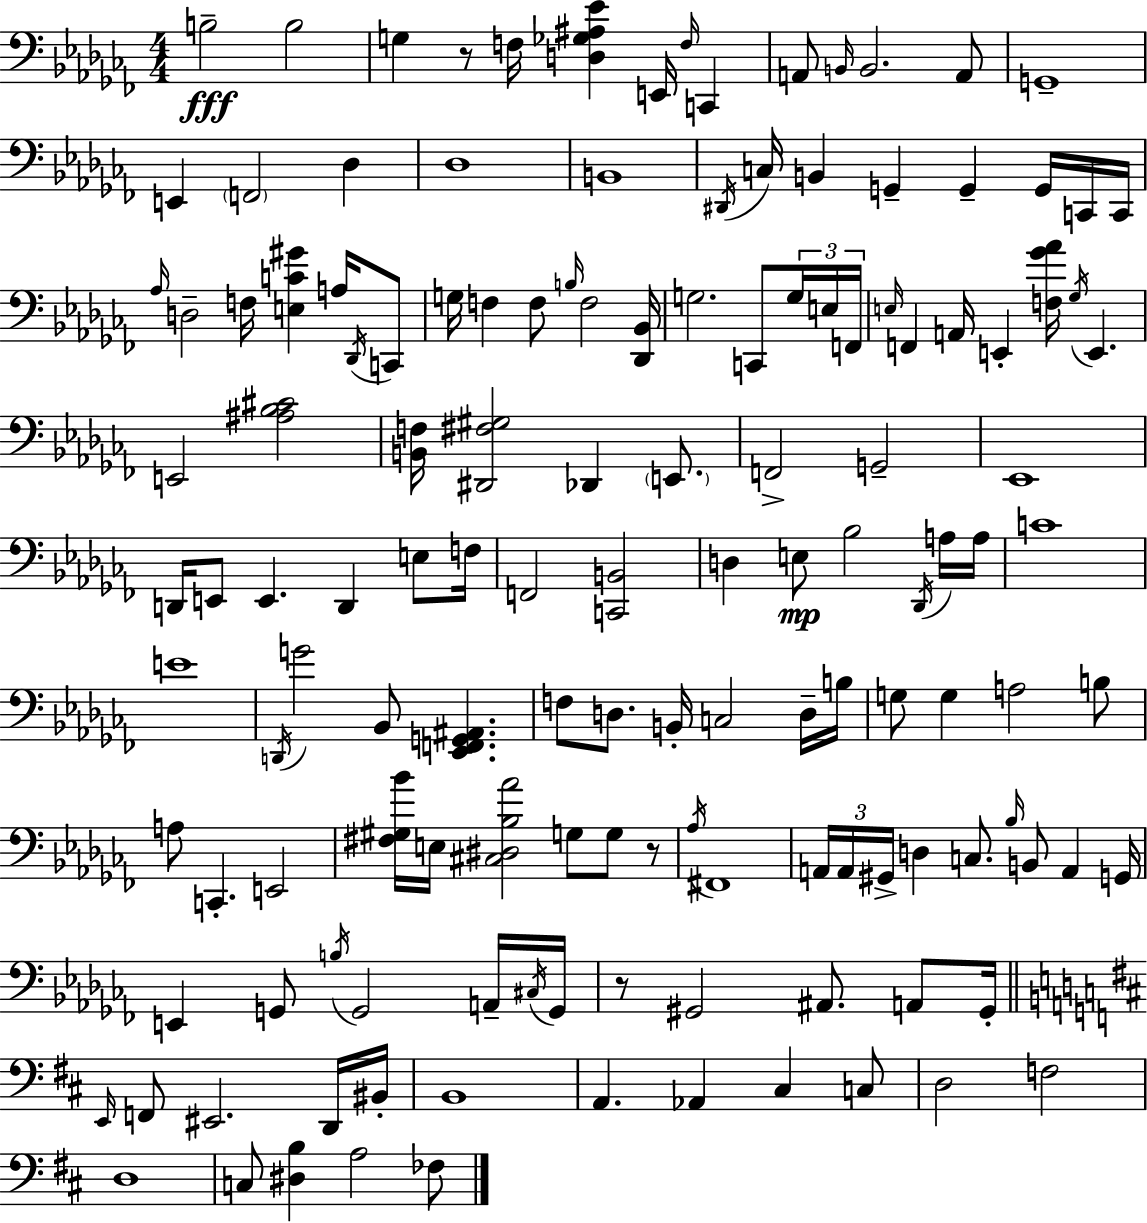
B3/h B3/h G3/q R/e F3/s [D3,Gb3,A#3,Eb4]/q E2/s {F3/s} C2/q A2/e {B2/s} B2/h. A2/e G2/w E2/q F2/h Db3/q Db3/w B2/w {D#2/s} C3/s B2/q G2/q G2/q G2/s C2/s C2/s {Ab3/s} D3/h F3/s [E3,C4,G#4]/q A3/s {Db2/s} C2/e G3/s F3/q F3/e {B3/s} F3/h [Db2,Bb2]/s G3/h. C2/e 3(G3/s E3/s F2/s) {E3/s} F2/q A2/s E2/q [F3,Gb4,Ab4]/s {Gb3/s} E2/q. E2/h [A#3,Bb3,C#4]/h [B2,F3]/s [D#2,F#3,G#3]/h Db2/q E2/e. F2/h G2/h Eb2/w D2/s E2/e E2/q. D2/q E3/e F3/s F2/h [C2,B2]/h D3/q E3/e Bb3/h {Db2/s} A3/s A3/s C4/w E4/w {D2/s} G4/h Bb2/e [Eb2,F2,G2,A#2]/q. F3/e D3/e. B2/s C3/h D3/s B3/s G3/e G3/q A3/h B3/e A3/e C2/q. E2/h [F#3,G#3,Bb4]/s E3/s [C#3,D#3,Bb3,Ab4]/h G3/e G3/e R/e {Ab3/s} F#2/w 3(A2/s A2/s G#2/s) D3/q C3/e. {Bb3/s} B2/e A2/q G2/s E2/q G2/e {B3/s} G2/h A2/s {C#3/s} G2/s R/e G#2/h A#2/e. A2/e G#2/s {E2/s} F2/e E#2/h. D2/s B#2/s B2/w A2/q. Ab2/q C#3/q C3/e D3/h F3/h D3/w C3/e [D#3,B3]/q A3/h Fb3/e